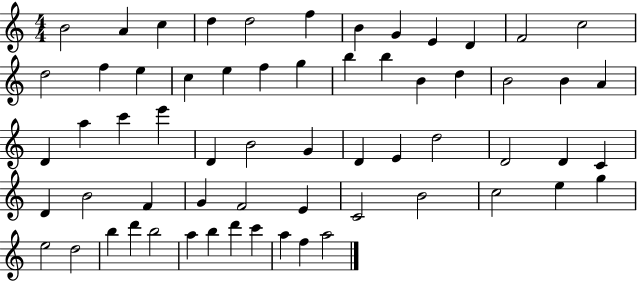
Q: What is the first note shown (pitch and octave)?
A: B4